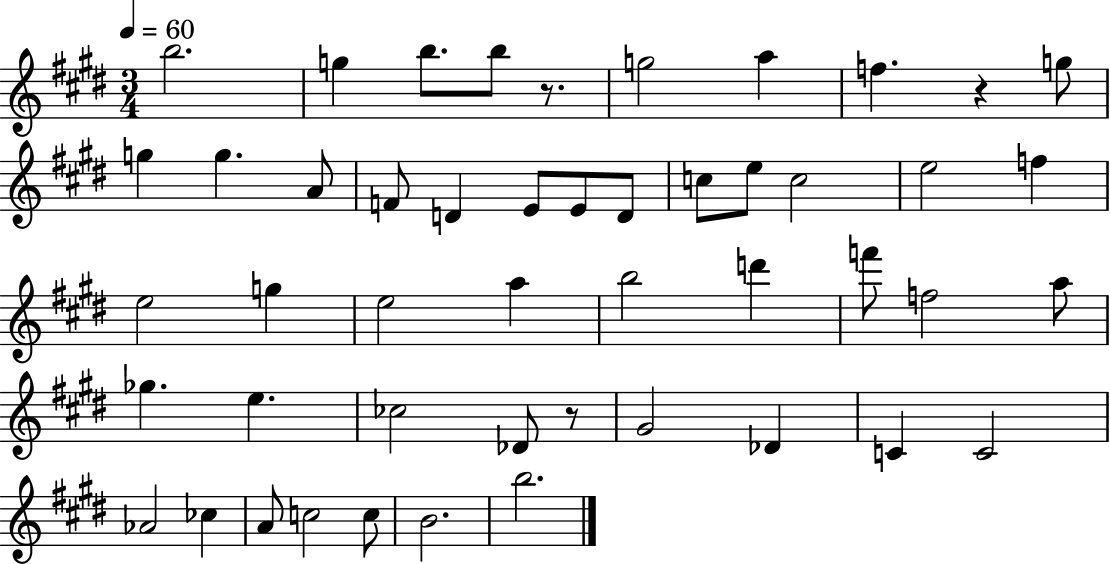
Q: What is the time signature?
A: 3/4